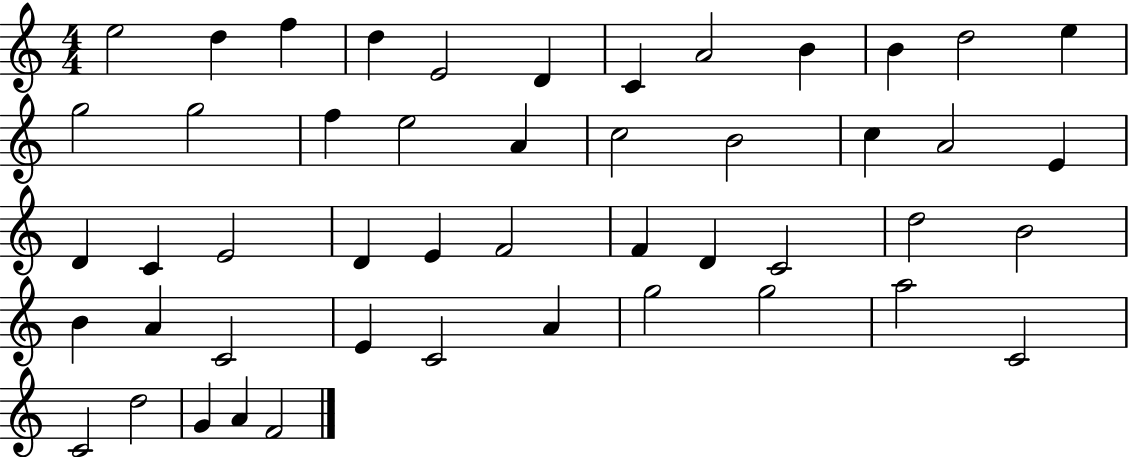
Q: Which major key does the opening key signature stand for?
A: C major